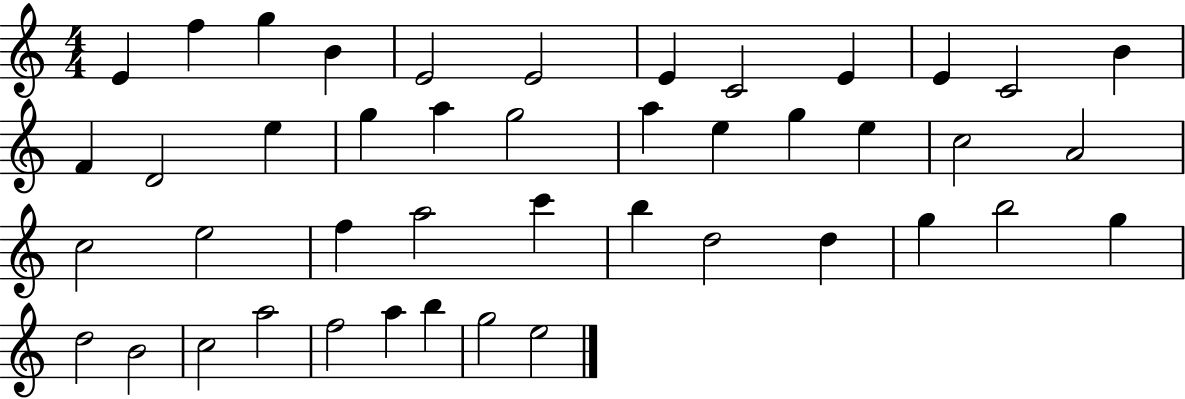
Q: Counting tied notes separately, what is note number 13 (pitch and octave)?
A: F4